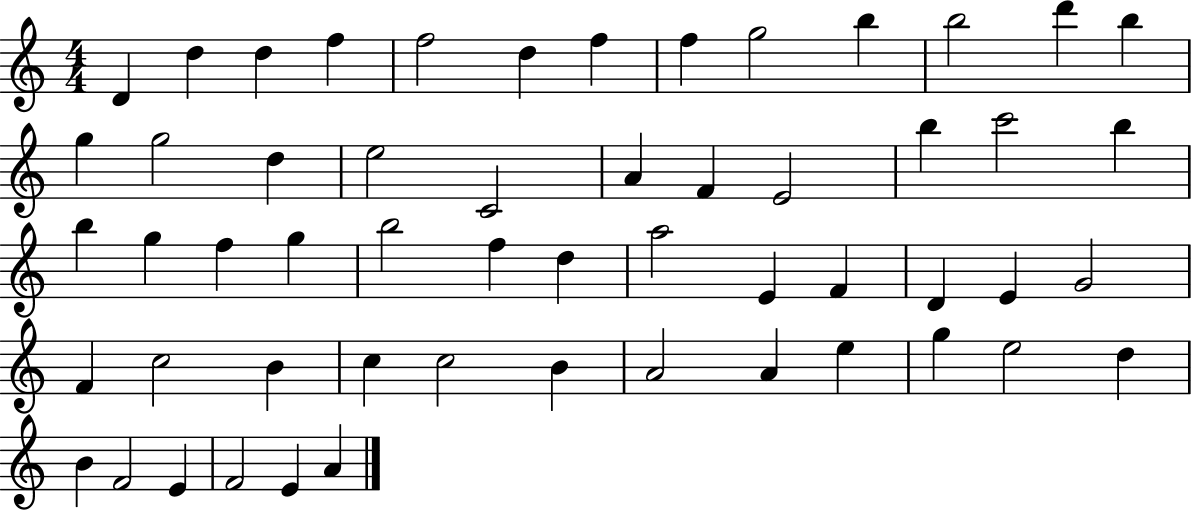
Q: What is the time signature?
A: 4/4